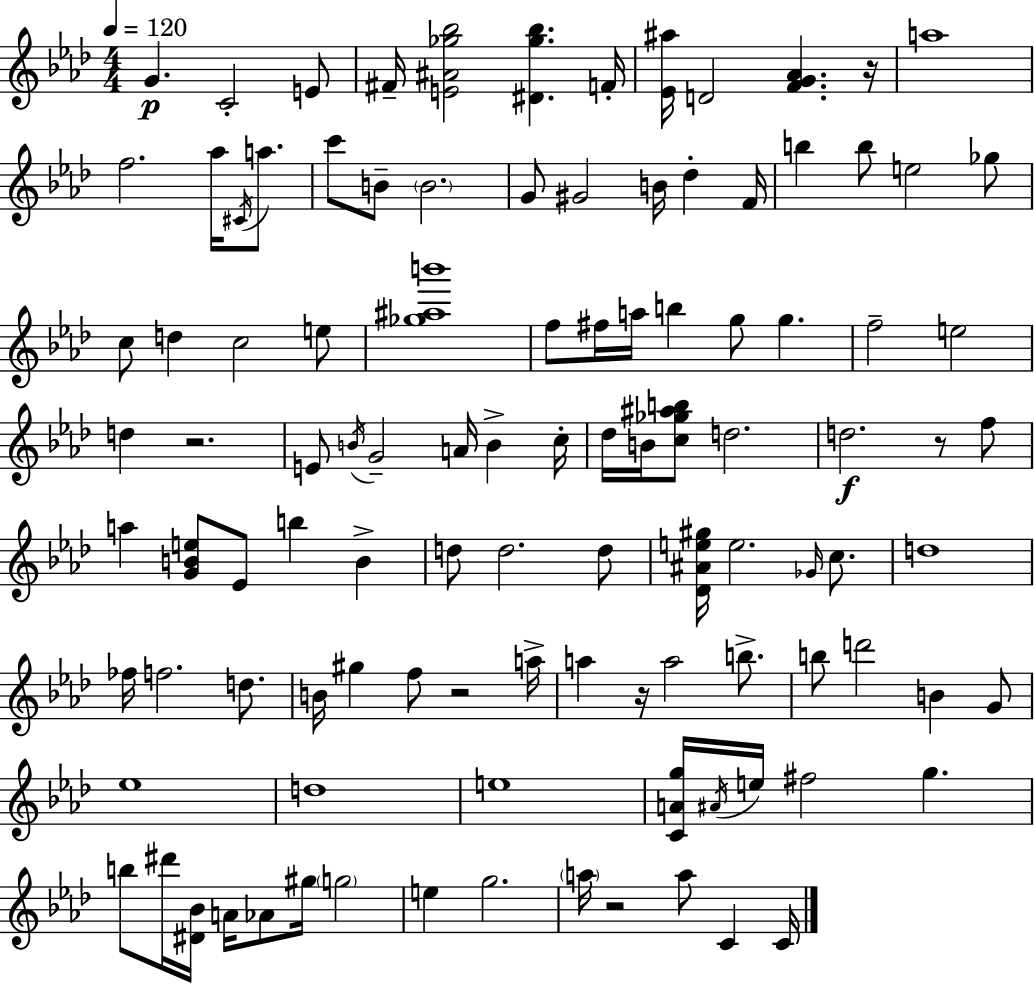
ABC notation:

X:1
T:
M:4/4
L:1/8
Q:1/4=120
K:Fm
!p!G3 .C4 =E | !tenuto!^F/2 [=E^A_gb]4 [^D_gb]3 .=F/2 | [E^a]/2 =D4 [FG_A]3 z/2 | =a8 |
f6 a/2 {/^C/2} =a3/2 | c' !tenuto!=B =B6 | G ^G4 =B/2 .d2 F/2 | =b2 =b =e4 _g |
c =d2 c4 =e | [_g^a=b']8 | f ^f/2 =a/2 =b2 g g3 | !tenuto!f4 =e4 |
=d2 z6 | =E {/=B/2} !tenuto!G4 =A/2 !accent!=B2 .c/2 | d/2 =B/2 [c_g^a=b] =d6 | !f!=d6 z f |
=a2 [G=B=e] _E =b2 !accent!=B2 | =d =d6 =d | [D^A=e^g]/2 =e6 {_G/2} c3/2 | =d8 |
_f/2 =f6 =d3/2 | =B/2 ^g2 f z4 !accent!=a/2 | =a2 z/2 =a4 !accent!=b3/2 | =b =d'4 =B2 G |
e8 | =d8 | =e8 | [C=Ag]/2 {/^A/2} =e/2 ^f4 g3 |
=b ^d'/2 [^D_B]/2 =A/2 _A ^g/2 =g4 | =e2 g6 | =a/2 z4 =a C2 C/2 |]